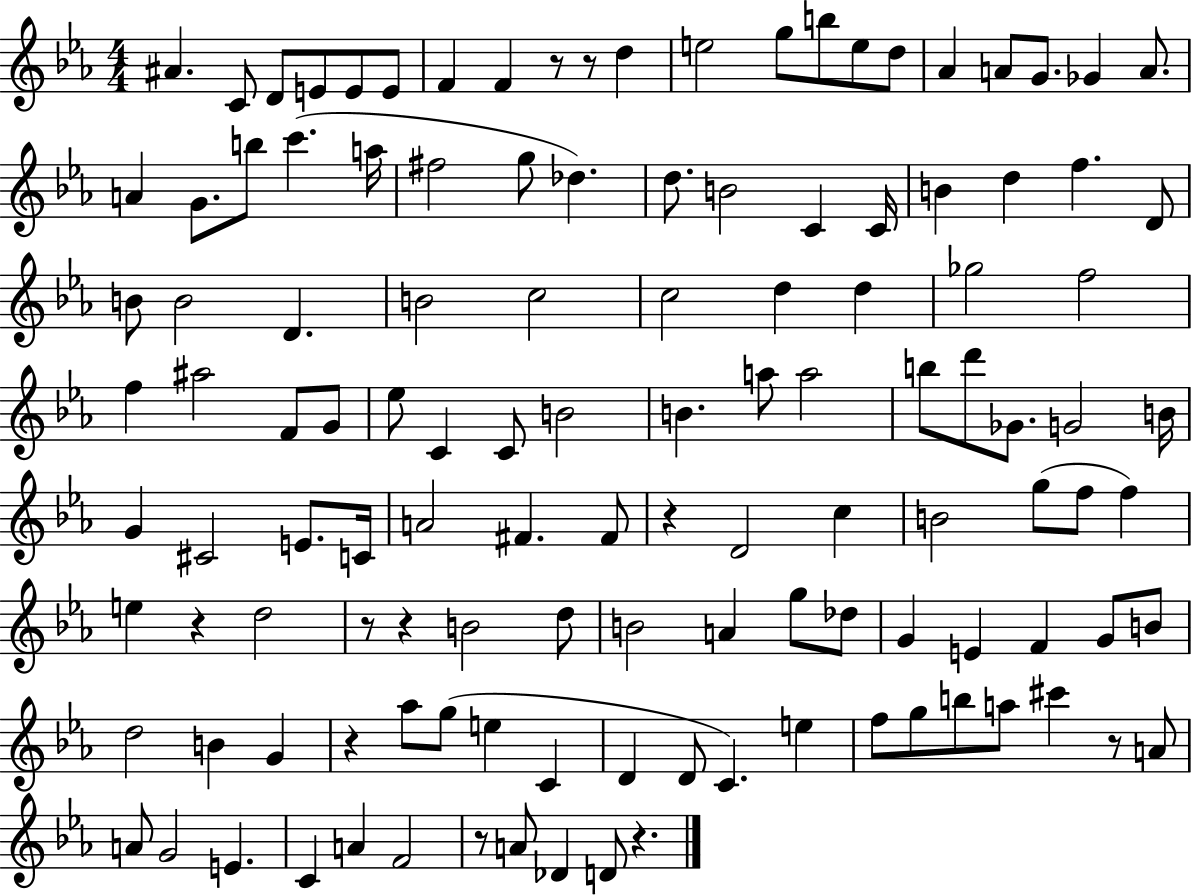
X:1
T:
M:4/4
L:1/8
K:Eb
^A3 C D =E =E =E | F2 F2 z z d2 | =e4 g =b =e d | A2 =A G3/2 _G2 =A3/2 |
=A2 G3/2 =b (c'3 =a/2 | ^f4 g _d3) | d3/2 =B4 C2 C/2 | =B2 d2 f3 D |
=B =B4 D3 | =B4 c4 | c4 d2 d2 | _g4 f4 |
f2 ^a4 F G | e C2 C =B4 | =B3 =a =a4 | =b d' _G3/2 =G4 =B/2 |
G2 ^C4 =E3/2 =C/2 | =A4 ^F3 ^F | z2 D4 c2 | =B4 (g f f2) |
=e2 z2 d4 | z z2 =B4 d | =B4 =A2 g _d | G2 =E2 F2 G =B |
d4 =B2 G2 | z2 a (g =e2 C2 | D2 D C3) =e2 | f g =b =a ^c'2 z =A |
=A G4 =E3 | C2 =A2 F4 | z =A _D2 =D z3 |]